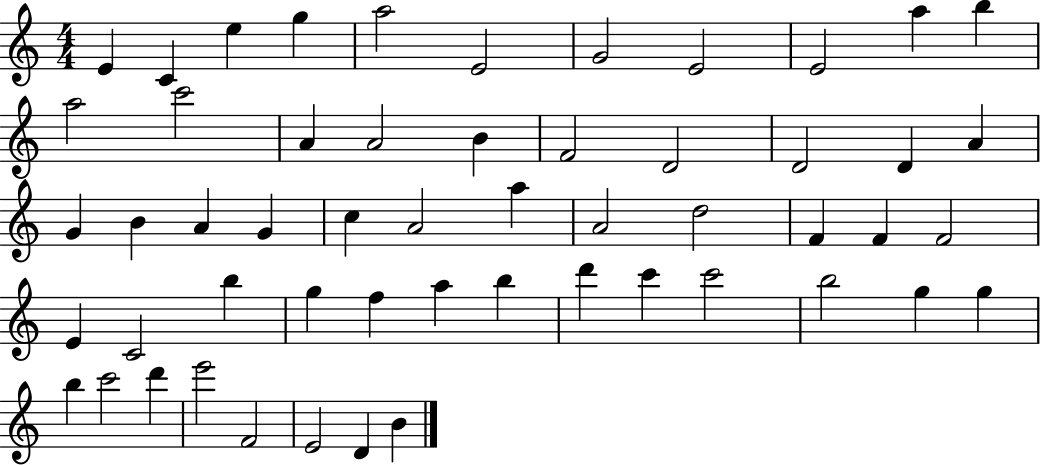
{
  \clef treble
  \numericTimeSignature
  \time 4/4
  \key c \major
  e'4 c'4 e''4 g''4 | a''2 e'2 | g'2 e'2 | e'2 a''4 b''4 | \break a''2 c'''2 | a'4 a'2 b'4 | f'2 d'2 | d'2 d'4 a'4 | \break g'4 b'4 a'4 g'4 | c''4 a'2 a''4 | a'2 d''2 | f'4 f'4 f'2 | \break e'4 c'2 b''4 | g''4 f''4 a''4 b''4 | d'''4 c'''4 c'''2 | b''2 g''4 g''4 | \break b''4 c'''2 d'''4 | e'''2 f'2 | e'2 d'4 b'4 | \bar "|."
}